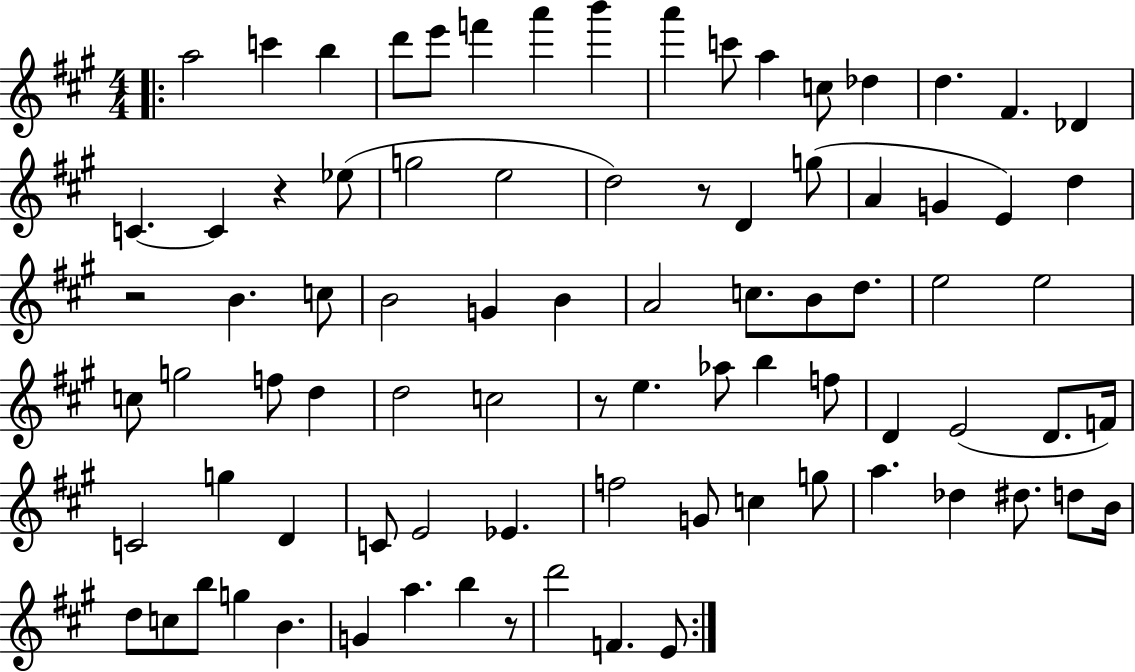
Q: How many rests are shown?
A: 5